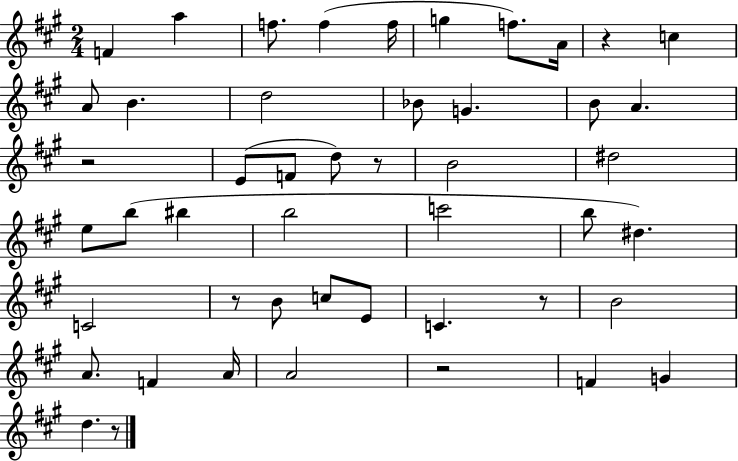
{
  \clef treble
  \numericTimeSignature
  \time 2/4
  \key a \major
  f'4 a''4 | f''8. f''4( f''16 | g''4 f''8.) a'16 | r4 c''4 | \break a'8 b'4. | d''2 | bes'8 g'4. | b'8 a'4. | \break r2 | e'8( f'8 d''8) r8 | b'2 | dis''2 | \break e''8 b''8( bis''4 | b''2 | c'''2 | b''8 dis''4.) | \break c'2 | r8 b'8 c''8 e'8 | c'4. r8 | b'2 | \break a'8. f'4 a'16 | a'2 | r2 | f'4 g'4 | \break d''4. r8 | \bar "|."
}